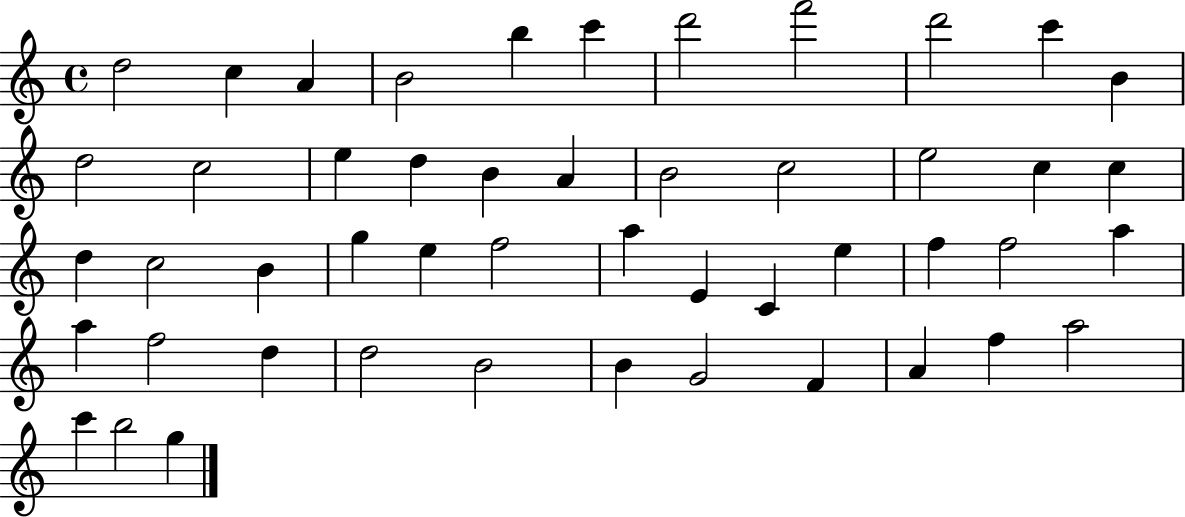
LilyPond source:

{
  \clef treble
  \time 4/4
  \defaultTimeSignature
  \key c \major
  d''2 c''4 a'4 | b'2 b''4 c'''4 | d'''2 f'''2 | d'''2 c'''4 b'4 | \break d''2 c''2 | e''4 d''4 b'4 a'4 | b'2 c''2 | e''2 c''4 c''4 | \break d''4 c''2 b'4 | g''4 e''4 f''2 | a''4 e'4 c'4 e''4 | f''4 f''2 a''4 | \break a''4 f''2 d''4 | d''2 b'2 | b'4 g'2 f'4 | a'4 f''4 a''2 | \break c'''4 b''2 g''4 | \bar "|."
}